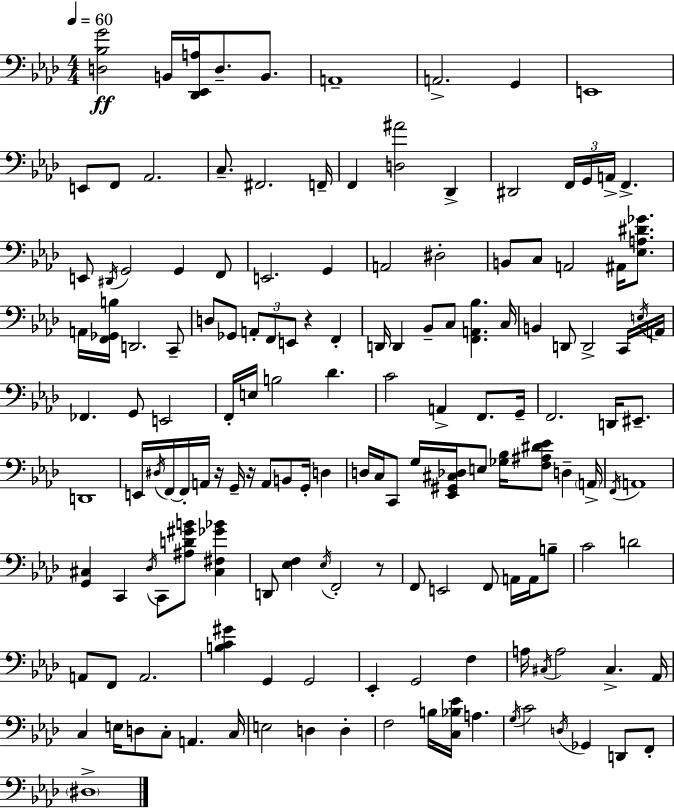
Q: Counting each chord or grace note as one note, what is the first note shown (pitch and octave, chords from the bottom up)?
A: [D3,Bb3,G4]